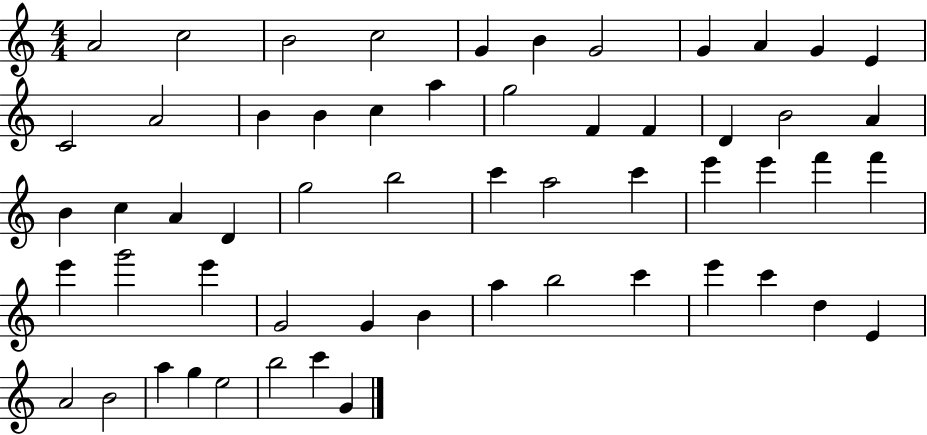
A4/h C5/h B4/h C5/h G4/q B4/q G4/h G4/q A4/q G4/q E4/q C4/h A4/h B4/q B4/q C5/q A5/q G5/h F4/q F4/q D4/q B4/h A4/q B4/q C5/q A4/q D4/q G5/h B5/h C6/q A5/h C6/q E6/q E6/q F6/q F6/q E6/q G6/h E6/q G4/h G4/q B4/q A5/q B5/h C6/q E6/q C6/q D5/q E4/q A4/h B4/h A5/q G5/q E5/h B5/h C6/q G4/q